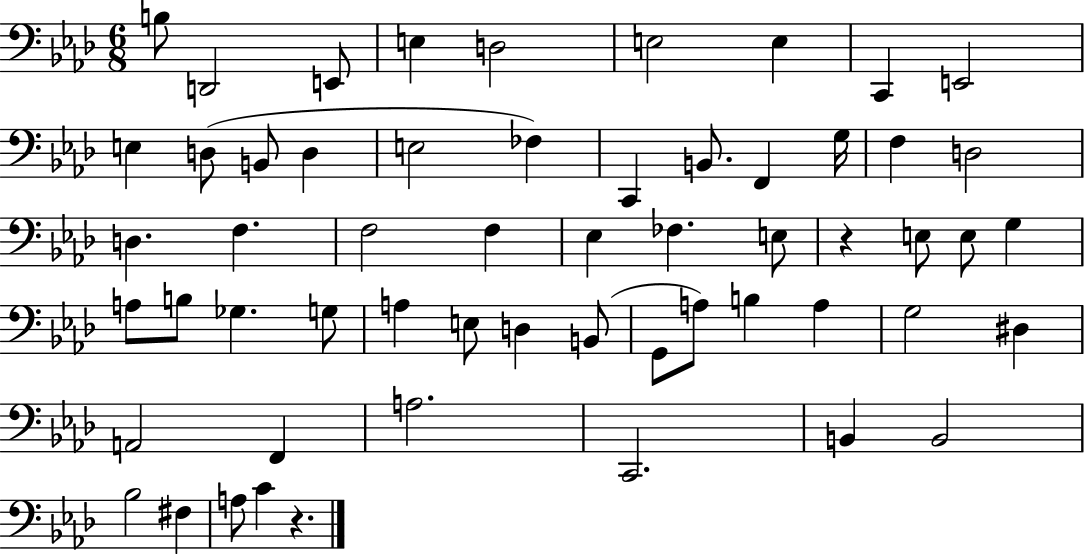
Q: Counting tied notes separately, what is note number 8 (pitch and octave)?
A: C2